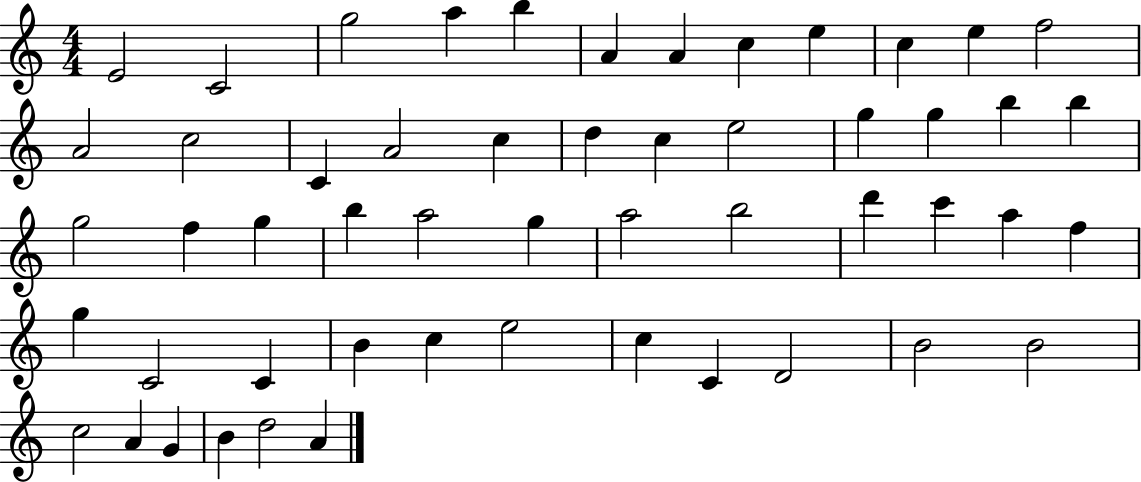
{
  \clef treble
  \numericTimeSignature
  \time 4/4
  \key c \major
  e'2 c'2 | g''2 a''4 b''4 | a'4 a'4 c''4 e''4 | c''4 e''4 f''2 | \break a'2 c''2 | c'4 a'2 c''4 | d''4 c''4 e''2 | g''4 g''4 b''4 b''4 | \break g''2 f''4 g''4 | b''4 a''2 g''4 | a''2 b''2 | d'''4 c'''4 a''4 f''4 | \break g''4 c'2 c'4 | b'4 c''4 e''2 | c''4 c'4 d'2 | b'2 b'2 | \break c''2 a'4 g'4 | b'4 d''2 a'4 | \bar "|."
}